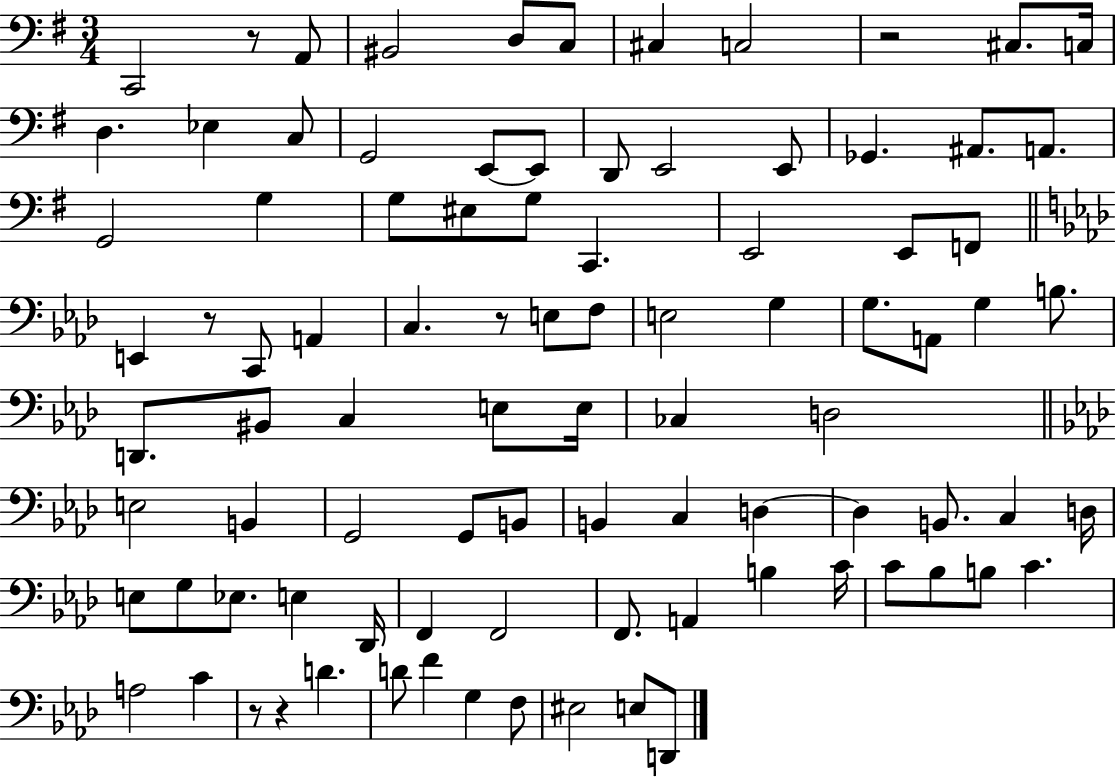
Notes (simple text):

C2/h R/e A2/e B#2/h D3/e C3/e C#3/q C3/h R/h C#3/e. C3/s D3/q. Eb3/q C3/e G2/h E2/e E2/e D2/e E2/h E2/e Gb2/q. A#2/e. A2/e. G2/h G3/q G3/e E#3/e G3/e C2/q. E2/h E2/e F2/e E2/q R/e C2/e A2/q C3/q. R/e E3/e F3/e E3/h G3/q G3/e. A2/e G3/q B3/e. D2/e. B#2/e C3/q E3/e E3/s Cb3/q D3/h E3/h B2/q G2/h G2/e B2/e B2/q C3/q D3/q D3/q B2/e. C3/q D3/s E3/e G3/e Eb3/e. E3/q Db2/s F2/q F2/h F2/e. A2/q B3/q C4/s C4/e Bb3/e B3/e C4/q. A3/h C4/q R/e R/q D4/q. D4/e F4/q G3/q F3/e E#3/h E3/e D2/e